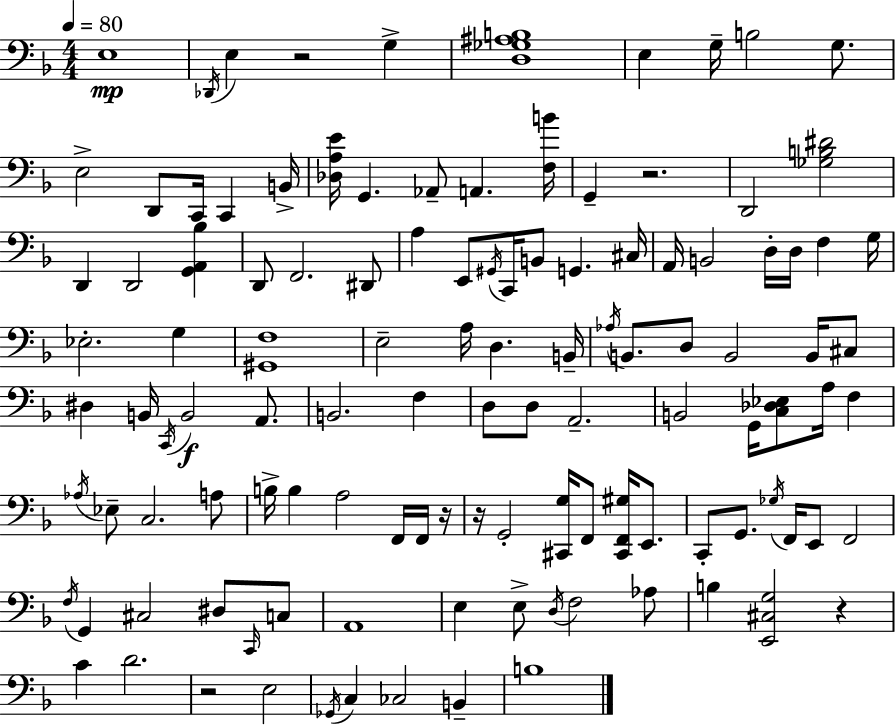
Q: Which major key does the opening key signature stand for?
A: F major